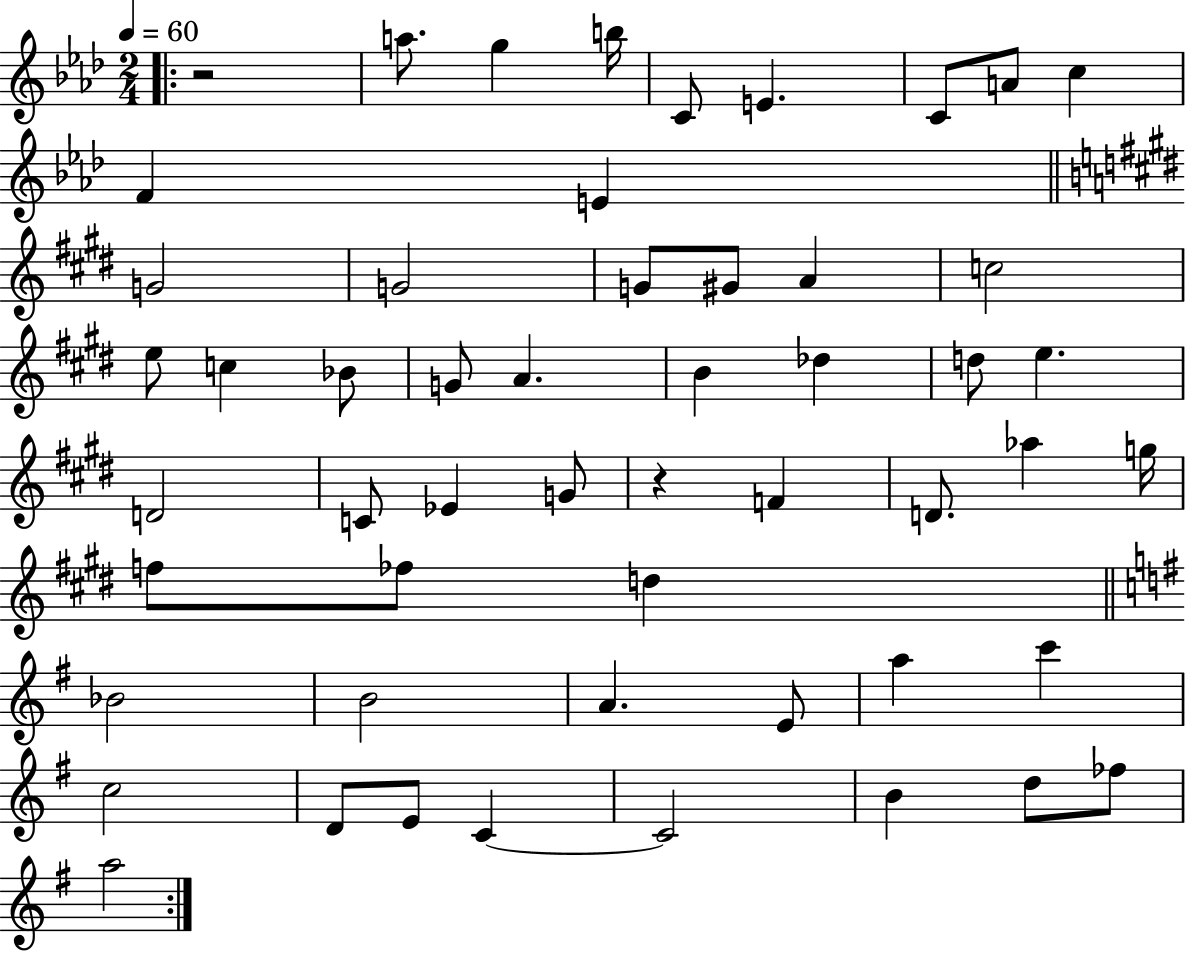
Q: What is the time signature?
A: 2/4